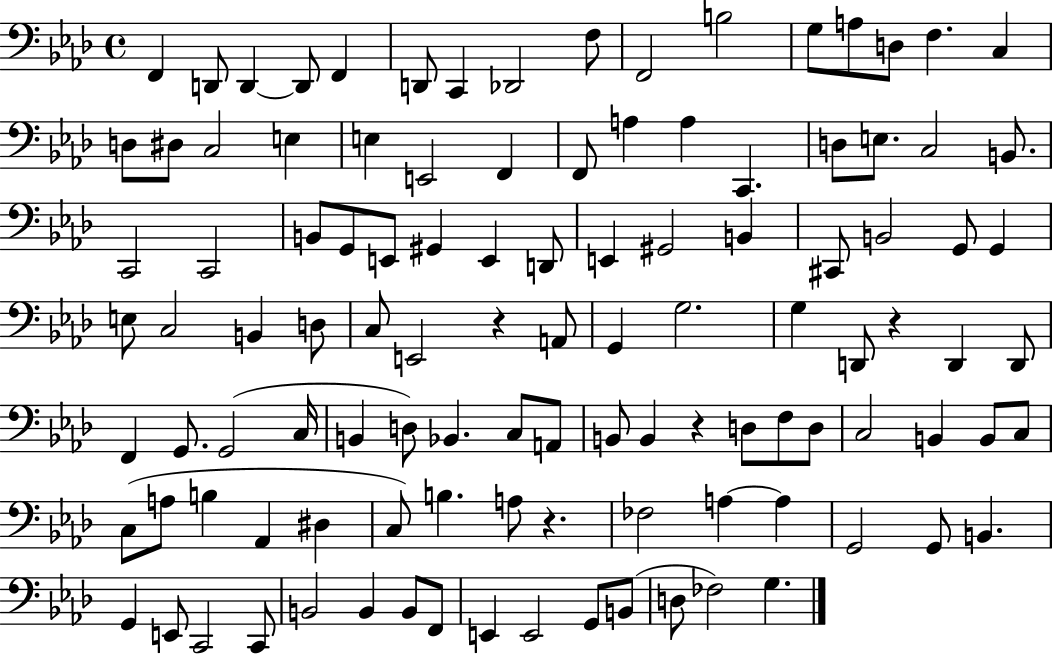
F2/q D2/e D2/q D2/e F2/q D2/e C2/q Db2/h F3/e F2/h B3/h G3/e A3/e D3/e F3/q. C3/q D3/e D#3/e C3/h E3/q E3/q E2/h F2/q F2/e A3/q A3/q C2/q. D3/e E3/e. C3/h B2/e. C2/h C2/h B2/e G2/e E2/e G#2/q E2/q D2/e E2/q G#2/h B2/q C#2/e B2/h G2/e G2/q E3/e C3/h B2/q D3/e C3/e E2/h R/q A2/e G2/q G3/h. G3/q D2/e R/q D2/q D2/e F2/q G2/e. G2/h C3/s B2/q D3/e Bb2/q. C3/e A2/e B2/e B2/q R/q D3/e F3/e D3/e C3/h B2/q B2/e C3/e C3/e A3/e B3/q Ab2/q D#3/q C3/e B3/q. A3/e R/q. Fb3/h A3/q A3/q G2/h G2/e B2/q. G2/q E2/e C2/h C2/e B2/h B2/q B2/e F2/e E2/q E2/h G2/e B2/e D3/e Fb3/h G3/q.